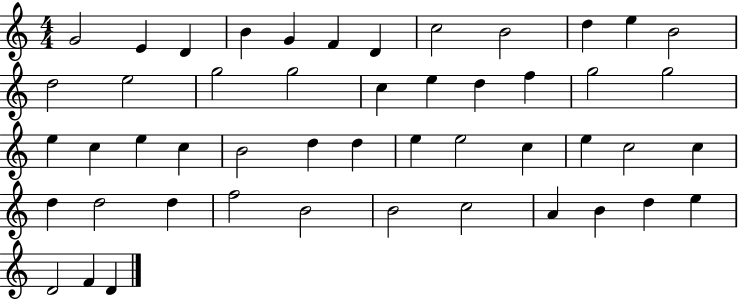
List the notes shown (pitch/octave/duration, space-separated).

G4/h E4/q D4/q B4/q G4/q F4/q D4/q C5/h B4/h D5/q E5/q B4/h D5/h E5/h G5/h G5/h C5/q E5/q D5/q F5/q G5/h G5/h E5/q C5/q E5/q C5/q B4/h D5/q D5/q E5/q E5/h C5/q E5/q C5/h C5/q D5/q D5/h D5/q F5/h B4/h B4/h C5/h A4/q B4/q D5/q E5/q D4/h F4/q D4/q